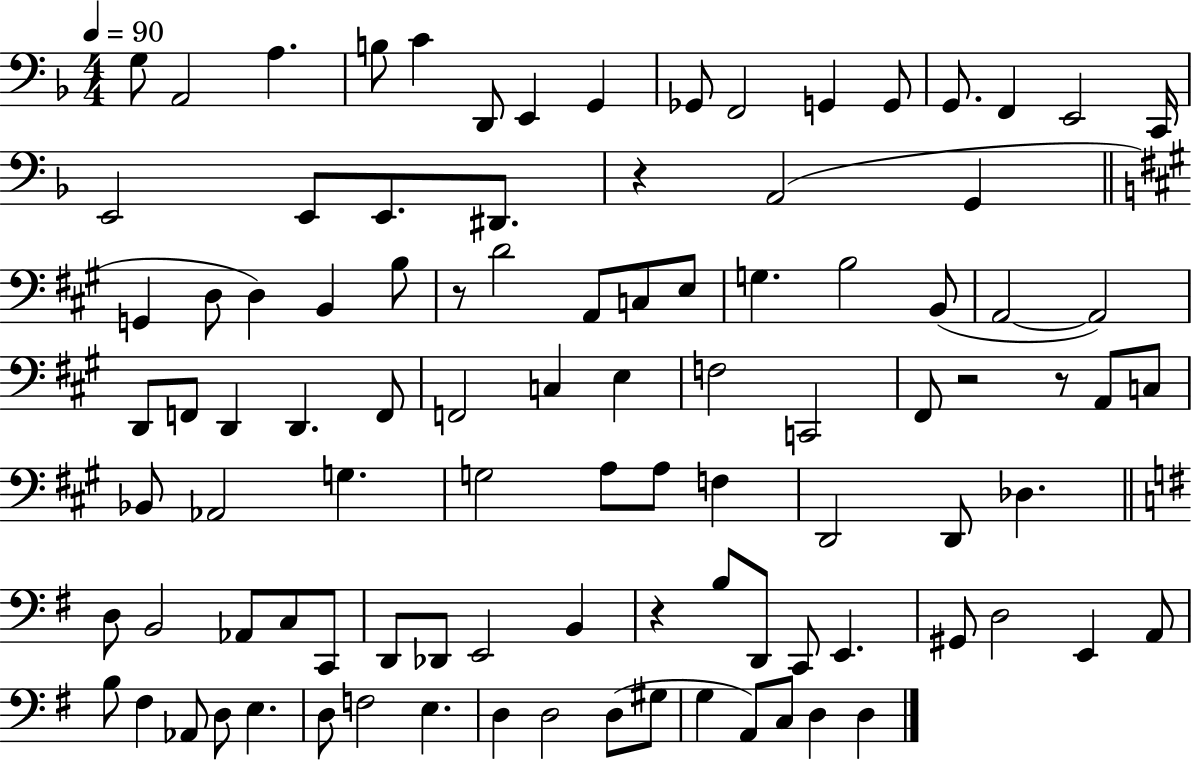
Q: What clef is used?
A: bass